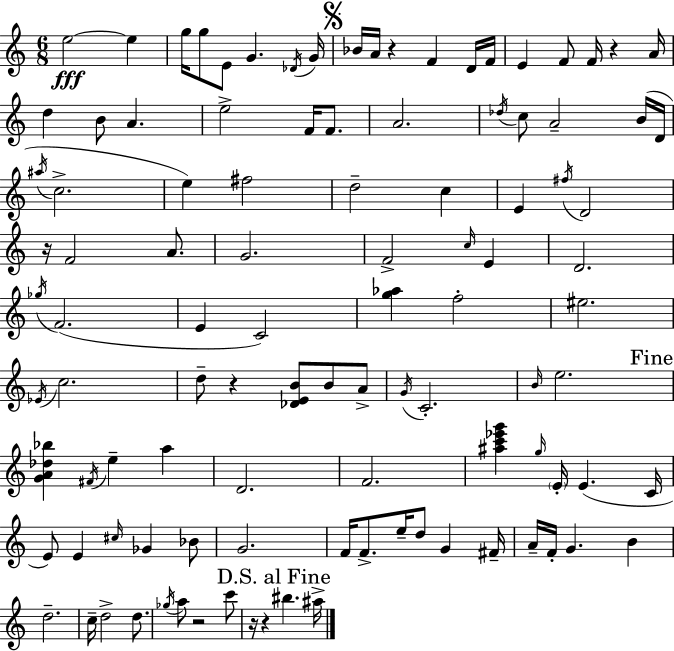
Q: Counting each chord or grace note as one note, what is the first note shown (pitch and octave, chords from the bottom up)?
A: E5